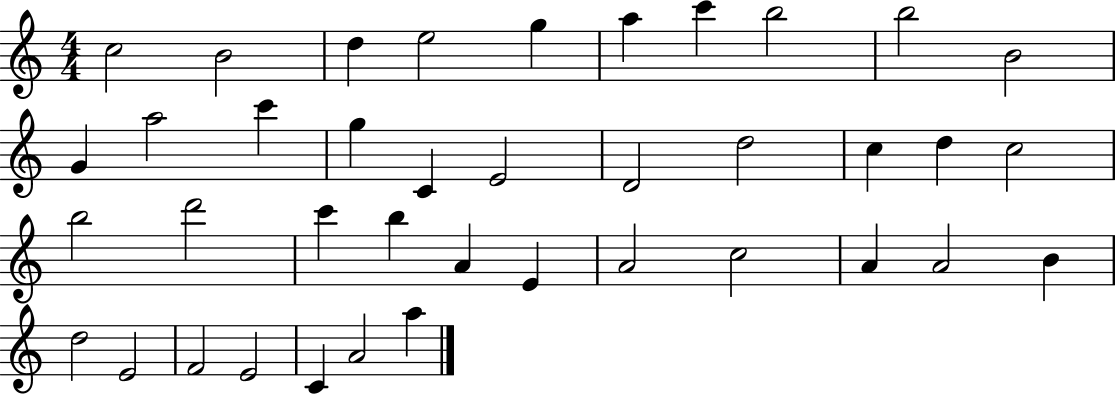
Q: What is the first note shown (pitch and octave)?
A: C5